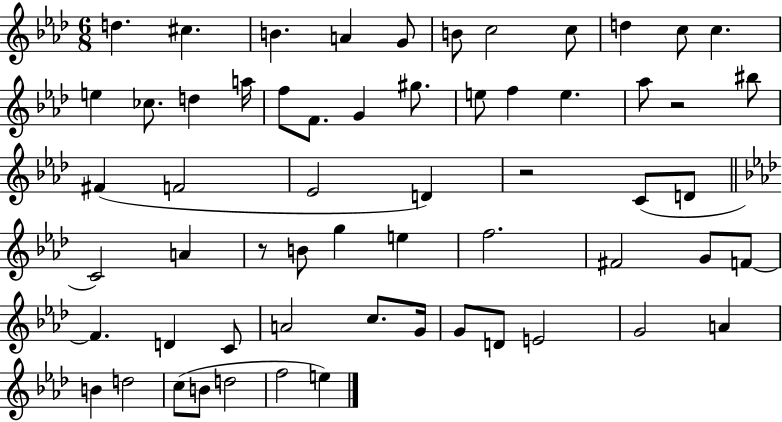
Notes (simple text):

D5/q. C#5/q. B4/q. A4/q G4/e B4/e C5/h C5/e D5/q C5/e C5/q. E5/q Cb5/e. D5/q A5/s F5/e F4/e. G4/q G#5/e. E5/e F5/q E5/q. Ab5/e R/h B#5/e F#4/q F4/h Eb4/h D4/q R/h C4/e D4/e C4/h A4/q R/e B4/e G5/q E5/q F5/h. F#4/h G4/e F4/e F4/q. D4/q C4/e A4/h C5/e. G4/s G4/e D4/e E4/h G4/h A4/q B4/q D5/h C5/e B4/e D5/h F5/h E5/q